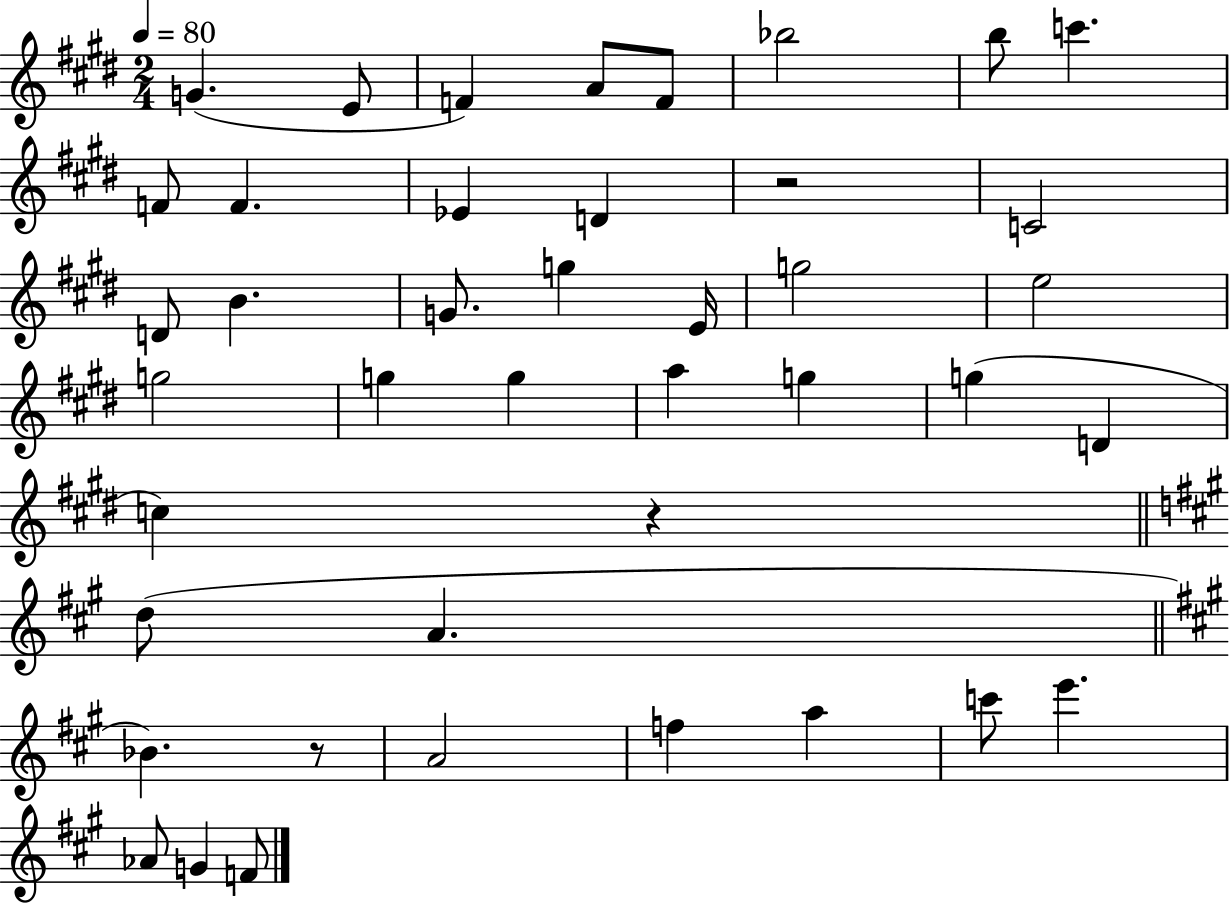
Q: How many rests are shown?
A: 3